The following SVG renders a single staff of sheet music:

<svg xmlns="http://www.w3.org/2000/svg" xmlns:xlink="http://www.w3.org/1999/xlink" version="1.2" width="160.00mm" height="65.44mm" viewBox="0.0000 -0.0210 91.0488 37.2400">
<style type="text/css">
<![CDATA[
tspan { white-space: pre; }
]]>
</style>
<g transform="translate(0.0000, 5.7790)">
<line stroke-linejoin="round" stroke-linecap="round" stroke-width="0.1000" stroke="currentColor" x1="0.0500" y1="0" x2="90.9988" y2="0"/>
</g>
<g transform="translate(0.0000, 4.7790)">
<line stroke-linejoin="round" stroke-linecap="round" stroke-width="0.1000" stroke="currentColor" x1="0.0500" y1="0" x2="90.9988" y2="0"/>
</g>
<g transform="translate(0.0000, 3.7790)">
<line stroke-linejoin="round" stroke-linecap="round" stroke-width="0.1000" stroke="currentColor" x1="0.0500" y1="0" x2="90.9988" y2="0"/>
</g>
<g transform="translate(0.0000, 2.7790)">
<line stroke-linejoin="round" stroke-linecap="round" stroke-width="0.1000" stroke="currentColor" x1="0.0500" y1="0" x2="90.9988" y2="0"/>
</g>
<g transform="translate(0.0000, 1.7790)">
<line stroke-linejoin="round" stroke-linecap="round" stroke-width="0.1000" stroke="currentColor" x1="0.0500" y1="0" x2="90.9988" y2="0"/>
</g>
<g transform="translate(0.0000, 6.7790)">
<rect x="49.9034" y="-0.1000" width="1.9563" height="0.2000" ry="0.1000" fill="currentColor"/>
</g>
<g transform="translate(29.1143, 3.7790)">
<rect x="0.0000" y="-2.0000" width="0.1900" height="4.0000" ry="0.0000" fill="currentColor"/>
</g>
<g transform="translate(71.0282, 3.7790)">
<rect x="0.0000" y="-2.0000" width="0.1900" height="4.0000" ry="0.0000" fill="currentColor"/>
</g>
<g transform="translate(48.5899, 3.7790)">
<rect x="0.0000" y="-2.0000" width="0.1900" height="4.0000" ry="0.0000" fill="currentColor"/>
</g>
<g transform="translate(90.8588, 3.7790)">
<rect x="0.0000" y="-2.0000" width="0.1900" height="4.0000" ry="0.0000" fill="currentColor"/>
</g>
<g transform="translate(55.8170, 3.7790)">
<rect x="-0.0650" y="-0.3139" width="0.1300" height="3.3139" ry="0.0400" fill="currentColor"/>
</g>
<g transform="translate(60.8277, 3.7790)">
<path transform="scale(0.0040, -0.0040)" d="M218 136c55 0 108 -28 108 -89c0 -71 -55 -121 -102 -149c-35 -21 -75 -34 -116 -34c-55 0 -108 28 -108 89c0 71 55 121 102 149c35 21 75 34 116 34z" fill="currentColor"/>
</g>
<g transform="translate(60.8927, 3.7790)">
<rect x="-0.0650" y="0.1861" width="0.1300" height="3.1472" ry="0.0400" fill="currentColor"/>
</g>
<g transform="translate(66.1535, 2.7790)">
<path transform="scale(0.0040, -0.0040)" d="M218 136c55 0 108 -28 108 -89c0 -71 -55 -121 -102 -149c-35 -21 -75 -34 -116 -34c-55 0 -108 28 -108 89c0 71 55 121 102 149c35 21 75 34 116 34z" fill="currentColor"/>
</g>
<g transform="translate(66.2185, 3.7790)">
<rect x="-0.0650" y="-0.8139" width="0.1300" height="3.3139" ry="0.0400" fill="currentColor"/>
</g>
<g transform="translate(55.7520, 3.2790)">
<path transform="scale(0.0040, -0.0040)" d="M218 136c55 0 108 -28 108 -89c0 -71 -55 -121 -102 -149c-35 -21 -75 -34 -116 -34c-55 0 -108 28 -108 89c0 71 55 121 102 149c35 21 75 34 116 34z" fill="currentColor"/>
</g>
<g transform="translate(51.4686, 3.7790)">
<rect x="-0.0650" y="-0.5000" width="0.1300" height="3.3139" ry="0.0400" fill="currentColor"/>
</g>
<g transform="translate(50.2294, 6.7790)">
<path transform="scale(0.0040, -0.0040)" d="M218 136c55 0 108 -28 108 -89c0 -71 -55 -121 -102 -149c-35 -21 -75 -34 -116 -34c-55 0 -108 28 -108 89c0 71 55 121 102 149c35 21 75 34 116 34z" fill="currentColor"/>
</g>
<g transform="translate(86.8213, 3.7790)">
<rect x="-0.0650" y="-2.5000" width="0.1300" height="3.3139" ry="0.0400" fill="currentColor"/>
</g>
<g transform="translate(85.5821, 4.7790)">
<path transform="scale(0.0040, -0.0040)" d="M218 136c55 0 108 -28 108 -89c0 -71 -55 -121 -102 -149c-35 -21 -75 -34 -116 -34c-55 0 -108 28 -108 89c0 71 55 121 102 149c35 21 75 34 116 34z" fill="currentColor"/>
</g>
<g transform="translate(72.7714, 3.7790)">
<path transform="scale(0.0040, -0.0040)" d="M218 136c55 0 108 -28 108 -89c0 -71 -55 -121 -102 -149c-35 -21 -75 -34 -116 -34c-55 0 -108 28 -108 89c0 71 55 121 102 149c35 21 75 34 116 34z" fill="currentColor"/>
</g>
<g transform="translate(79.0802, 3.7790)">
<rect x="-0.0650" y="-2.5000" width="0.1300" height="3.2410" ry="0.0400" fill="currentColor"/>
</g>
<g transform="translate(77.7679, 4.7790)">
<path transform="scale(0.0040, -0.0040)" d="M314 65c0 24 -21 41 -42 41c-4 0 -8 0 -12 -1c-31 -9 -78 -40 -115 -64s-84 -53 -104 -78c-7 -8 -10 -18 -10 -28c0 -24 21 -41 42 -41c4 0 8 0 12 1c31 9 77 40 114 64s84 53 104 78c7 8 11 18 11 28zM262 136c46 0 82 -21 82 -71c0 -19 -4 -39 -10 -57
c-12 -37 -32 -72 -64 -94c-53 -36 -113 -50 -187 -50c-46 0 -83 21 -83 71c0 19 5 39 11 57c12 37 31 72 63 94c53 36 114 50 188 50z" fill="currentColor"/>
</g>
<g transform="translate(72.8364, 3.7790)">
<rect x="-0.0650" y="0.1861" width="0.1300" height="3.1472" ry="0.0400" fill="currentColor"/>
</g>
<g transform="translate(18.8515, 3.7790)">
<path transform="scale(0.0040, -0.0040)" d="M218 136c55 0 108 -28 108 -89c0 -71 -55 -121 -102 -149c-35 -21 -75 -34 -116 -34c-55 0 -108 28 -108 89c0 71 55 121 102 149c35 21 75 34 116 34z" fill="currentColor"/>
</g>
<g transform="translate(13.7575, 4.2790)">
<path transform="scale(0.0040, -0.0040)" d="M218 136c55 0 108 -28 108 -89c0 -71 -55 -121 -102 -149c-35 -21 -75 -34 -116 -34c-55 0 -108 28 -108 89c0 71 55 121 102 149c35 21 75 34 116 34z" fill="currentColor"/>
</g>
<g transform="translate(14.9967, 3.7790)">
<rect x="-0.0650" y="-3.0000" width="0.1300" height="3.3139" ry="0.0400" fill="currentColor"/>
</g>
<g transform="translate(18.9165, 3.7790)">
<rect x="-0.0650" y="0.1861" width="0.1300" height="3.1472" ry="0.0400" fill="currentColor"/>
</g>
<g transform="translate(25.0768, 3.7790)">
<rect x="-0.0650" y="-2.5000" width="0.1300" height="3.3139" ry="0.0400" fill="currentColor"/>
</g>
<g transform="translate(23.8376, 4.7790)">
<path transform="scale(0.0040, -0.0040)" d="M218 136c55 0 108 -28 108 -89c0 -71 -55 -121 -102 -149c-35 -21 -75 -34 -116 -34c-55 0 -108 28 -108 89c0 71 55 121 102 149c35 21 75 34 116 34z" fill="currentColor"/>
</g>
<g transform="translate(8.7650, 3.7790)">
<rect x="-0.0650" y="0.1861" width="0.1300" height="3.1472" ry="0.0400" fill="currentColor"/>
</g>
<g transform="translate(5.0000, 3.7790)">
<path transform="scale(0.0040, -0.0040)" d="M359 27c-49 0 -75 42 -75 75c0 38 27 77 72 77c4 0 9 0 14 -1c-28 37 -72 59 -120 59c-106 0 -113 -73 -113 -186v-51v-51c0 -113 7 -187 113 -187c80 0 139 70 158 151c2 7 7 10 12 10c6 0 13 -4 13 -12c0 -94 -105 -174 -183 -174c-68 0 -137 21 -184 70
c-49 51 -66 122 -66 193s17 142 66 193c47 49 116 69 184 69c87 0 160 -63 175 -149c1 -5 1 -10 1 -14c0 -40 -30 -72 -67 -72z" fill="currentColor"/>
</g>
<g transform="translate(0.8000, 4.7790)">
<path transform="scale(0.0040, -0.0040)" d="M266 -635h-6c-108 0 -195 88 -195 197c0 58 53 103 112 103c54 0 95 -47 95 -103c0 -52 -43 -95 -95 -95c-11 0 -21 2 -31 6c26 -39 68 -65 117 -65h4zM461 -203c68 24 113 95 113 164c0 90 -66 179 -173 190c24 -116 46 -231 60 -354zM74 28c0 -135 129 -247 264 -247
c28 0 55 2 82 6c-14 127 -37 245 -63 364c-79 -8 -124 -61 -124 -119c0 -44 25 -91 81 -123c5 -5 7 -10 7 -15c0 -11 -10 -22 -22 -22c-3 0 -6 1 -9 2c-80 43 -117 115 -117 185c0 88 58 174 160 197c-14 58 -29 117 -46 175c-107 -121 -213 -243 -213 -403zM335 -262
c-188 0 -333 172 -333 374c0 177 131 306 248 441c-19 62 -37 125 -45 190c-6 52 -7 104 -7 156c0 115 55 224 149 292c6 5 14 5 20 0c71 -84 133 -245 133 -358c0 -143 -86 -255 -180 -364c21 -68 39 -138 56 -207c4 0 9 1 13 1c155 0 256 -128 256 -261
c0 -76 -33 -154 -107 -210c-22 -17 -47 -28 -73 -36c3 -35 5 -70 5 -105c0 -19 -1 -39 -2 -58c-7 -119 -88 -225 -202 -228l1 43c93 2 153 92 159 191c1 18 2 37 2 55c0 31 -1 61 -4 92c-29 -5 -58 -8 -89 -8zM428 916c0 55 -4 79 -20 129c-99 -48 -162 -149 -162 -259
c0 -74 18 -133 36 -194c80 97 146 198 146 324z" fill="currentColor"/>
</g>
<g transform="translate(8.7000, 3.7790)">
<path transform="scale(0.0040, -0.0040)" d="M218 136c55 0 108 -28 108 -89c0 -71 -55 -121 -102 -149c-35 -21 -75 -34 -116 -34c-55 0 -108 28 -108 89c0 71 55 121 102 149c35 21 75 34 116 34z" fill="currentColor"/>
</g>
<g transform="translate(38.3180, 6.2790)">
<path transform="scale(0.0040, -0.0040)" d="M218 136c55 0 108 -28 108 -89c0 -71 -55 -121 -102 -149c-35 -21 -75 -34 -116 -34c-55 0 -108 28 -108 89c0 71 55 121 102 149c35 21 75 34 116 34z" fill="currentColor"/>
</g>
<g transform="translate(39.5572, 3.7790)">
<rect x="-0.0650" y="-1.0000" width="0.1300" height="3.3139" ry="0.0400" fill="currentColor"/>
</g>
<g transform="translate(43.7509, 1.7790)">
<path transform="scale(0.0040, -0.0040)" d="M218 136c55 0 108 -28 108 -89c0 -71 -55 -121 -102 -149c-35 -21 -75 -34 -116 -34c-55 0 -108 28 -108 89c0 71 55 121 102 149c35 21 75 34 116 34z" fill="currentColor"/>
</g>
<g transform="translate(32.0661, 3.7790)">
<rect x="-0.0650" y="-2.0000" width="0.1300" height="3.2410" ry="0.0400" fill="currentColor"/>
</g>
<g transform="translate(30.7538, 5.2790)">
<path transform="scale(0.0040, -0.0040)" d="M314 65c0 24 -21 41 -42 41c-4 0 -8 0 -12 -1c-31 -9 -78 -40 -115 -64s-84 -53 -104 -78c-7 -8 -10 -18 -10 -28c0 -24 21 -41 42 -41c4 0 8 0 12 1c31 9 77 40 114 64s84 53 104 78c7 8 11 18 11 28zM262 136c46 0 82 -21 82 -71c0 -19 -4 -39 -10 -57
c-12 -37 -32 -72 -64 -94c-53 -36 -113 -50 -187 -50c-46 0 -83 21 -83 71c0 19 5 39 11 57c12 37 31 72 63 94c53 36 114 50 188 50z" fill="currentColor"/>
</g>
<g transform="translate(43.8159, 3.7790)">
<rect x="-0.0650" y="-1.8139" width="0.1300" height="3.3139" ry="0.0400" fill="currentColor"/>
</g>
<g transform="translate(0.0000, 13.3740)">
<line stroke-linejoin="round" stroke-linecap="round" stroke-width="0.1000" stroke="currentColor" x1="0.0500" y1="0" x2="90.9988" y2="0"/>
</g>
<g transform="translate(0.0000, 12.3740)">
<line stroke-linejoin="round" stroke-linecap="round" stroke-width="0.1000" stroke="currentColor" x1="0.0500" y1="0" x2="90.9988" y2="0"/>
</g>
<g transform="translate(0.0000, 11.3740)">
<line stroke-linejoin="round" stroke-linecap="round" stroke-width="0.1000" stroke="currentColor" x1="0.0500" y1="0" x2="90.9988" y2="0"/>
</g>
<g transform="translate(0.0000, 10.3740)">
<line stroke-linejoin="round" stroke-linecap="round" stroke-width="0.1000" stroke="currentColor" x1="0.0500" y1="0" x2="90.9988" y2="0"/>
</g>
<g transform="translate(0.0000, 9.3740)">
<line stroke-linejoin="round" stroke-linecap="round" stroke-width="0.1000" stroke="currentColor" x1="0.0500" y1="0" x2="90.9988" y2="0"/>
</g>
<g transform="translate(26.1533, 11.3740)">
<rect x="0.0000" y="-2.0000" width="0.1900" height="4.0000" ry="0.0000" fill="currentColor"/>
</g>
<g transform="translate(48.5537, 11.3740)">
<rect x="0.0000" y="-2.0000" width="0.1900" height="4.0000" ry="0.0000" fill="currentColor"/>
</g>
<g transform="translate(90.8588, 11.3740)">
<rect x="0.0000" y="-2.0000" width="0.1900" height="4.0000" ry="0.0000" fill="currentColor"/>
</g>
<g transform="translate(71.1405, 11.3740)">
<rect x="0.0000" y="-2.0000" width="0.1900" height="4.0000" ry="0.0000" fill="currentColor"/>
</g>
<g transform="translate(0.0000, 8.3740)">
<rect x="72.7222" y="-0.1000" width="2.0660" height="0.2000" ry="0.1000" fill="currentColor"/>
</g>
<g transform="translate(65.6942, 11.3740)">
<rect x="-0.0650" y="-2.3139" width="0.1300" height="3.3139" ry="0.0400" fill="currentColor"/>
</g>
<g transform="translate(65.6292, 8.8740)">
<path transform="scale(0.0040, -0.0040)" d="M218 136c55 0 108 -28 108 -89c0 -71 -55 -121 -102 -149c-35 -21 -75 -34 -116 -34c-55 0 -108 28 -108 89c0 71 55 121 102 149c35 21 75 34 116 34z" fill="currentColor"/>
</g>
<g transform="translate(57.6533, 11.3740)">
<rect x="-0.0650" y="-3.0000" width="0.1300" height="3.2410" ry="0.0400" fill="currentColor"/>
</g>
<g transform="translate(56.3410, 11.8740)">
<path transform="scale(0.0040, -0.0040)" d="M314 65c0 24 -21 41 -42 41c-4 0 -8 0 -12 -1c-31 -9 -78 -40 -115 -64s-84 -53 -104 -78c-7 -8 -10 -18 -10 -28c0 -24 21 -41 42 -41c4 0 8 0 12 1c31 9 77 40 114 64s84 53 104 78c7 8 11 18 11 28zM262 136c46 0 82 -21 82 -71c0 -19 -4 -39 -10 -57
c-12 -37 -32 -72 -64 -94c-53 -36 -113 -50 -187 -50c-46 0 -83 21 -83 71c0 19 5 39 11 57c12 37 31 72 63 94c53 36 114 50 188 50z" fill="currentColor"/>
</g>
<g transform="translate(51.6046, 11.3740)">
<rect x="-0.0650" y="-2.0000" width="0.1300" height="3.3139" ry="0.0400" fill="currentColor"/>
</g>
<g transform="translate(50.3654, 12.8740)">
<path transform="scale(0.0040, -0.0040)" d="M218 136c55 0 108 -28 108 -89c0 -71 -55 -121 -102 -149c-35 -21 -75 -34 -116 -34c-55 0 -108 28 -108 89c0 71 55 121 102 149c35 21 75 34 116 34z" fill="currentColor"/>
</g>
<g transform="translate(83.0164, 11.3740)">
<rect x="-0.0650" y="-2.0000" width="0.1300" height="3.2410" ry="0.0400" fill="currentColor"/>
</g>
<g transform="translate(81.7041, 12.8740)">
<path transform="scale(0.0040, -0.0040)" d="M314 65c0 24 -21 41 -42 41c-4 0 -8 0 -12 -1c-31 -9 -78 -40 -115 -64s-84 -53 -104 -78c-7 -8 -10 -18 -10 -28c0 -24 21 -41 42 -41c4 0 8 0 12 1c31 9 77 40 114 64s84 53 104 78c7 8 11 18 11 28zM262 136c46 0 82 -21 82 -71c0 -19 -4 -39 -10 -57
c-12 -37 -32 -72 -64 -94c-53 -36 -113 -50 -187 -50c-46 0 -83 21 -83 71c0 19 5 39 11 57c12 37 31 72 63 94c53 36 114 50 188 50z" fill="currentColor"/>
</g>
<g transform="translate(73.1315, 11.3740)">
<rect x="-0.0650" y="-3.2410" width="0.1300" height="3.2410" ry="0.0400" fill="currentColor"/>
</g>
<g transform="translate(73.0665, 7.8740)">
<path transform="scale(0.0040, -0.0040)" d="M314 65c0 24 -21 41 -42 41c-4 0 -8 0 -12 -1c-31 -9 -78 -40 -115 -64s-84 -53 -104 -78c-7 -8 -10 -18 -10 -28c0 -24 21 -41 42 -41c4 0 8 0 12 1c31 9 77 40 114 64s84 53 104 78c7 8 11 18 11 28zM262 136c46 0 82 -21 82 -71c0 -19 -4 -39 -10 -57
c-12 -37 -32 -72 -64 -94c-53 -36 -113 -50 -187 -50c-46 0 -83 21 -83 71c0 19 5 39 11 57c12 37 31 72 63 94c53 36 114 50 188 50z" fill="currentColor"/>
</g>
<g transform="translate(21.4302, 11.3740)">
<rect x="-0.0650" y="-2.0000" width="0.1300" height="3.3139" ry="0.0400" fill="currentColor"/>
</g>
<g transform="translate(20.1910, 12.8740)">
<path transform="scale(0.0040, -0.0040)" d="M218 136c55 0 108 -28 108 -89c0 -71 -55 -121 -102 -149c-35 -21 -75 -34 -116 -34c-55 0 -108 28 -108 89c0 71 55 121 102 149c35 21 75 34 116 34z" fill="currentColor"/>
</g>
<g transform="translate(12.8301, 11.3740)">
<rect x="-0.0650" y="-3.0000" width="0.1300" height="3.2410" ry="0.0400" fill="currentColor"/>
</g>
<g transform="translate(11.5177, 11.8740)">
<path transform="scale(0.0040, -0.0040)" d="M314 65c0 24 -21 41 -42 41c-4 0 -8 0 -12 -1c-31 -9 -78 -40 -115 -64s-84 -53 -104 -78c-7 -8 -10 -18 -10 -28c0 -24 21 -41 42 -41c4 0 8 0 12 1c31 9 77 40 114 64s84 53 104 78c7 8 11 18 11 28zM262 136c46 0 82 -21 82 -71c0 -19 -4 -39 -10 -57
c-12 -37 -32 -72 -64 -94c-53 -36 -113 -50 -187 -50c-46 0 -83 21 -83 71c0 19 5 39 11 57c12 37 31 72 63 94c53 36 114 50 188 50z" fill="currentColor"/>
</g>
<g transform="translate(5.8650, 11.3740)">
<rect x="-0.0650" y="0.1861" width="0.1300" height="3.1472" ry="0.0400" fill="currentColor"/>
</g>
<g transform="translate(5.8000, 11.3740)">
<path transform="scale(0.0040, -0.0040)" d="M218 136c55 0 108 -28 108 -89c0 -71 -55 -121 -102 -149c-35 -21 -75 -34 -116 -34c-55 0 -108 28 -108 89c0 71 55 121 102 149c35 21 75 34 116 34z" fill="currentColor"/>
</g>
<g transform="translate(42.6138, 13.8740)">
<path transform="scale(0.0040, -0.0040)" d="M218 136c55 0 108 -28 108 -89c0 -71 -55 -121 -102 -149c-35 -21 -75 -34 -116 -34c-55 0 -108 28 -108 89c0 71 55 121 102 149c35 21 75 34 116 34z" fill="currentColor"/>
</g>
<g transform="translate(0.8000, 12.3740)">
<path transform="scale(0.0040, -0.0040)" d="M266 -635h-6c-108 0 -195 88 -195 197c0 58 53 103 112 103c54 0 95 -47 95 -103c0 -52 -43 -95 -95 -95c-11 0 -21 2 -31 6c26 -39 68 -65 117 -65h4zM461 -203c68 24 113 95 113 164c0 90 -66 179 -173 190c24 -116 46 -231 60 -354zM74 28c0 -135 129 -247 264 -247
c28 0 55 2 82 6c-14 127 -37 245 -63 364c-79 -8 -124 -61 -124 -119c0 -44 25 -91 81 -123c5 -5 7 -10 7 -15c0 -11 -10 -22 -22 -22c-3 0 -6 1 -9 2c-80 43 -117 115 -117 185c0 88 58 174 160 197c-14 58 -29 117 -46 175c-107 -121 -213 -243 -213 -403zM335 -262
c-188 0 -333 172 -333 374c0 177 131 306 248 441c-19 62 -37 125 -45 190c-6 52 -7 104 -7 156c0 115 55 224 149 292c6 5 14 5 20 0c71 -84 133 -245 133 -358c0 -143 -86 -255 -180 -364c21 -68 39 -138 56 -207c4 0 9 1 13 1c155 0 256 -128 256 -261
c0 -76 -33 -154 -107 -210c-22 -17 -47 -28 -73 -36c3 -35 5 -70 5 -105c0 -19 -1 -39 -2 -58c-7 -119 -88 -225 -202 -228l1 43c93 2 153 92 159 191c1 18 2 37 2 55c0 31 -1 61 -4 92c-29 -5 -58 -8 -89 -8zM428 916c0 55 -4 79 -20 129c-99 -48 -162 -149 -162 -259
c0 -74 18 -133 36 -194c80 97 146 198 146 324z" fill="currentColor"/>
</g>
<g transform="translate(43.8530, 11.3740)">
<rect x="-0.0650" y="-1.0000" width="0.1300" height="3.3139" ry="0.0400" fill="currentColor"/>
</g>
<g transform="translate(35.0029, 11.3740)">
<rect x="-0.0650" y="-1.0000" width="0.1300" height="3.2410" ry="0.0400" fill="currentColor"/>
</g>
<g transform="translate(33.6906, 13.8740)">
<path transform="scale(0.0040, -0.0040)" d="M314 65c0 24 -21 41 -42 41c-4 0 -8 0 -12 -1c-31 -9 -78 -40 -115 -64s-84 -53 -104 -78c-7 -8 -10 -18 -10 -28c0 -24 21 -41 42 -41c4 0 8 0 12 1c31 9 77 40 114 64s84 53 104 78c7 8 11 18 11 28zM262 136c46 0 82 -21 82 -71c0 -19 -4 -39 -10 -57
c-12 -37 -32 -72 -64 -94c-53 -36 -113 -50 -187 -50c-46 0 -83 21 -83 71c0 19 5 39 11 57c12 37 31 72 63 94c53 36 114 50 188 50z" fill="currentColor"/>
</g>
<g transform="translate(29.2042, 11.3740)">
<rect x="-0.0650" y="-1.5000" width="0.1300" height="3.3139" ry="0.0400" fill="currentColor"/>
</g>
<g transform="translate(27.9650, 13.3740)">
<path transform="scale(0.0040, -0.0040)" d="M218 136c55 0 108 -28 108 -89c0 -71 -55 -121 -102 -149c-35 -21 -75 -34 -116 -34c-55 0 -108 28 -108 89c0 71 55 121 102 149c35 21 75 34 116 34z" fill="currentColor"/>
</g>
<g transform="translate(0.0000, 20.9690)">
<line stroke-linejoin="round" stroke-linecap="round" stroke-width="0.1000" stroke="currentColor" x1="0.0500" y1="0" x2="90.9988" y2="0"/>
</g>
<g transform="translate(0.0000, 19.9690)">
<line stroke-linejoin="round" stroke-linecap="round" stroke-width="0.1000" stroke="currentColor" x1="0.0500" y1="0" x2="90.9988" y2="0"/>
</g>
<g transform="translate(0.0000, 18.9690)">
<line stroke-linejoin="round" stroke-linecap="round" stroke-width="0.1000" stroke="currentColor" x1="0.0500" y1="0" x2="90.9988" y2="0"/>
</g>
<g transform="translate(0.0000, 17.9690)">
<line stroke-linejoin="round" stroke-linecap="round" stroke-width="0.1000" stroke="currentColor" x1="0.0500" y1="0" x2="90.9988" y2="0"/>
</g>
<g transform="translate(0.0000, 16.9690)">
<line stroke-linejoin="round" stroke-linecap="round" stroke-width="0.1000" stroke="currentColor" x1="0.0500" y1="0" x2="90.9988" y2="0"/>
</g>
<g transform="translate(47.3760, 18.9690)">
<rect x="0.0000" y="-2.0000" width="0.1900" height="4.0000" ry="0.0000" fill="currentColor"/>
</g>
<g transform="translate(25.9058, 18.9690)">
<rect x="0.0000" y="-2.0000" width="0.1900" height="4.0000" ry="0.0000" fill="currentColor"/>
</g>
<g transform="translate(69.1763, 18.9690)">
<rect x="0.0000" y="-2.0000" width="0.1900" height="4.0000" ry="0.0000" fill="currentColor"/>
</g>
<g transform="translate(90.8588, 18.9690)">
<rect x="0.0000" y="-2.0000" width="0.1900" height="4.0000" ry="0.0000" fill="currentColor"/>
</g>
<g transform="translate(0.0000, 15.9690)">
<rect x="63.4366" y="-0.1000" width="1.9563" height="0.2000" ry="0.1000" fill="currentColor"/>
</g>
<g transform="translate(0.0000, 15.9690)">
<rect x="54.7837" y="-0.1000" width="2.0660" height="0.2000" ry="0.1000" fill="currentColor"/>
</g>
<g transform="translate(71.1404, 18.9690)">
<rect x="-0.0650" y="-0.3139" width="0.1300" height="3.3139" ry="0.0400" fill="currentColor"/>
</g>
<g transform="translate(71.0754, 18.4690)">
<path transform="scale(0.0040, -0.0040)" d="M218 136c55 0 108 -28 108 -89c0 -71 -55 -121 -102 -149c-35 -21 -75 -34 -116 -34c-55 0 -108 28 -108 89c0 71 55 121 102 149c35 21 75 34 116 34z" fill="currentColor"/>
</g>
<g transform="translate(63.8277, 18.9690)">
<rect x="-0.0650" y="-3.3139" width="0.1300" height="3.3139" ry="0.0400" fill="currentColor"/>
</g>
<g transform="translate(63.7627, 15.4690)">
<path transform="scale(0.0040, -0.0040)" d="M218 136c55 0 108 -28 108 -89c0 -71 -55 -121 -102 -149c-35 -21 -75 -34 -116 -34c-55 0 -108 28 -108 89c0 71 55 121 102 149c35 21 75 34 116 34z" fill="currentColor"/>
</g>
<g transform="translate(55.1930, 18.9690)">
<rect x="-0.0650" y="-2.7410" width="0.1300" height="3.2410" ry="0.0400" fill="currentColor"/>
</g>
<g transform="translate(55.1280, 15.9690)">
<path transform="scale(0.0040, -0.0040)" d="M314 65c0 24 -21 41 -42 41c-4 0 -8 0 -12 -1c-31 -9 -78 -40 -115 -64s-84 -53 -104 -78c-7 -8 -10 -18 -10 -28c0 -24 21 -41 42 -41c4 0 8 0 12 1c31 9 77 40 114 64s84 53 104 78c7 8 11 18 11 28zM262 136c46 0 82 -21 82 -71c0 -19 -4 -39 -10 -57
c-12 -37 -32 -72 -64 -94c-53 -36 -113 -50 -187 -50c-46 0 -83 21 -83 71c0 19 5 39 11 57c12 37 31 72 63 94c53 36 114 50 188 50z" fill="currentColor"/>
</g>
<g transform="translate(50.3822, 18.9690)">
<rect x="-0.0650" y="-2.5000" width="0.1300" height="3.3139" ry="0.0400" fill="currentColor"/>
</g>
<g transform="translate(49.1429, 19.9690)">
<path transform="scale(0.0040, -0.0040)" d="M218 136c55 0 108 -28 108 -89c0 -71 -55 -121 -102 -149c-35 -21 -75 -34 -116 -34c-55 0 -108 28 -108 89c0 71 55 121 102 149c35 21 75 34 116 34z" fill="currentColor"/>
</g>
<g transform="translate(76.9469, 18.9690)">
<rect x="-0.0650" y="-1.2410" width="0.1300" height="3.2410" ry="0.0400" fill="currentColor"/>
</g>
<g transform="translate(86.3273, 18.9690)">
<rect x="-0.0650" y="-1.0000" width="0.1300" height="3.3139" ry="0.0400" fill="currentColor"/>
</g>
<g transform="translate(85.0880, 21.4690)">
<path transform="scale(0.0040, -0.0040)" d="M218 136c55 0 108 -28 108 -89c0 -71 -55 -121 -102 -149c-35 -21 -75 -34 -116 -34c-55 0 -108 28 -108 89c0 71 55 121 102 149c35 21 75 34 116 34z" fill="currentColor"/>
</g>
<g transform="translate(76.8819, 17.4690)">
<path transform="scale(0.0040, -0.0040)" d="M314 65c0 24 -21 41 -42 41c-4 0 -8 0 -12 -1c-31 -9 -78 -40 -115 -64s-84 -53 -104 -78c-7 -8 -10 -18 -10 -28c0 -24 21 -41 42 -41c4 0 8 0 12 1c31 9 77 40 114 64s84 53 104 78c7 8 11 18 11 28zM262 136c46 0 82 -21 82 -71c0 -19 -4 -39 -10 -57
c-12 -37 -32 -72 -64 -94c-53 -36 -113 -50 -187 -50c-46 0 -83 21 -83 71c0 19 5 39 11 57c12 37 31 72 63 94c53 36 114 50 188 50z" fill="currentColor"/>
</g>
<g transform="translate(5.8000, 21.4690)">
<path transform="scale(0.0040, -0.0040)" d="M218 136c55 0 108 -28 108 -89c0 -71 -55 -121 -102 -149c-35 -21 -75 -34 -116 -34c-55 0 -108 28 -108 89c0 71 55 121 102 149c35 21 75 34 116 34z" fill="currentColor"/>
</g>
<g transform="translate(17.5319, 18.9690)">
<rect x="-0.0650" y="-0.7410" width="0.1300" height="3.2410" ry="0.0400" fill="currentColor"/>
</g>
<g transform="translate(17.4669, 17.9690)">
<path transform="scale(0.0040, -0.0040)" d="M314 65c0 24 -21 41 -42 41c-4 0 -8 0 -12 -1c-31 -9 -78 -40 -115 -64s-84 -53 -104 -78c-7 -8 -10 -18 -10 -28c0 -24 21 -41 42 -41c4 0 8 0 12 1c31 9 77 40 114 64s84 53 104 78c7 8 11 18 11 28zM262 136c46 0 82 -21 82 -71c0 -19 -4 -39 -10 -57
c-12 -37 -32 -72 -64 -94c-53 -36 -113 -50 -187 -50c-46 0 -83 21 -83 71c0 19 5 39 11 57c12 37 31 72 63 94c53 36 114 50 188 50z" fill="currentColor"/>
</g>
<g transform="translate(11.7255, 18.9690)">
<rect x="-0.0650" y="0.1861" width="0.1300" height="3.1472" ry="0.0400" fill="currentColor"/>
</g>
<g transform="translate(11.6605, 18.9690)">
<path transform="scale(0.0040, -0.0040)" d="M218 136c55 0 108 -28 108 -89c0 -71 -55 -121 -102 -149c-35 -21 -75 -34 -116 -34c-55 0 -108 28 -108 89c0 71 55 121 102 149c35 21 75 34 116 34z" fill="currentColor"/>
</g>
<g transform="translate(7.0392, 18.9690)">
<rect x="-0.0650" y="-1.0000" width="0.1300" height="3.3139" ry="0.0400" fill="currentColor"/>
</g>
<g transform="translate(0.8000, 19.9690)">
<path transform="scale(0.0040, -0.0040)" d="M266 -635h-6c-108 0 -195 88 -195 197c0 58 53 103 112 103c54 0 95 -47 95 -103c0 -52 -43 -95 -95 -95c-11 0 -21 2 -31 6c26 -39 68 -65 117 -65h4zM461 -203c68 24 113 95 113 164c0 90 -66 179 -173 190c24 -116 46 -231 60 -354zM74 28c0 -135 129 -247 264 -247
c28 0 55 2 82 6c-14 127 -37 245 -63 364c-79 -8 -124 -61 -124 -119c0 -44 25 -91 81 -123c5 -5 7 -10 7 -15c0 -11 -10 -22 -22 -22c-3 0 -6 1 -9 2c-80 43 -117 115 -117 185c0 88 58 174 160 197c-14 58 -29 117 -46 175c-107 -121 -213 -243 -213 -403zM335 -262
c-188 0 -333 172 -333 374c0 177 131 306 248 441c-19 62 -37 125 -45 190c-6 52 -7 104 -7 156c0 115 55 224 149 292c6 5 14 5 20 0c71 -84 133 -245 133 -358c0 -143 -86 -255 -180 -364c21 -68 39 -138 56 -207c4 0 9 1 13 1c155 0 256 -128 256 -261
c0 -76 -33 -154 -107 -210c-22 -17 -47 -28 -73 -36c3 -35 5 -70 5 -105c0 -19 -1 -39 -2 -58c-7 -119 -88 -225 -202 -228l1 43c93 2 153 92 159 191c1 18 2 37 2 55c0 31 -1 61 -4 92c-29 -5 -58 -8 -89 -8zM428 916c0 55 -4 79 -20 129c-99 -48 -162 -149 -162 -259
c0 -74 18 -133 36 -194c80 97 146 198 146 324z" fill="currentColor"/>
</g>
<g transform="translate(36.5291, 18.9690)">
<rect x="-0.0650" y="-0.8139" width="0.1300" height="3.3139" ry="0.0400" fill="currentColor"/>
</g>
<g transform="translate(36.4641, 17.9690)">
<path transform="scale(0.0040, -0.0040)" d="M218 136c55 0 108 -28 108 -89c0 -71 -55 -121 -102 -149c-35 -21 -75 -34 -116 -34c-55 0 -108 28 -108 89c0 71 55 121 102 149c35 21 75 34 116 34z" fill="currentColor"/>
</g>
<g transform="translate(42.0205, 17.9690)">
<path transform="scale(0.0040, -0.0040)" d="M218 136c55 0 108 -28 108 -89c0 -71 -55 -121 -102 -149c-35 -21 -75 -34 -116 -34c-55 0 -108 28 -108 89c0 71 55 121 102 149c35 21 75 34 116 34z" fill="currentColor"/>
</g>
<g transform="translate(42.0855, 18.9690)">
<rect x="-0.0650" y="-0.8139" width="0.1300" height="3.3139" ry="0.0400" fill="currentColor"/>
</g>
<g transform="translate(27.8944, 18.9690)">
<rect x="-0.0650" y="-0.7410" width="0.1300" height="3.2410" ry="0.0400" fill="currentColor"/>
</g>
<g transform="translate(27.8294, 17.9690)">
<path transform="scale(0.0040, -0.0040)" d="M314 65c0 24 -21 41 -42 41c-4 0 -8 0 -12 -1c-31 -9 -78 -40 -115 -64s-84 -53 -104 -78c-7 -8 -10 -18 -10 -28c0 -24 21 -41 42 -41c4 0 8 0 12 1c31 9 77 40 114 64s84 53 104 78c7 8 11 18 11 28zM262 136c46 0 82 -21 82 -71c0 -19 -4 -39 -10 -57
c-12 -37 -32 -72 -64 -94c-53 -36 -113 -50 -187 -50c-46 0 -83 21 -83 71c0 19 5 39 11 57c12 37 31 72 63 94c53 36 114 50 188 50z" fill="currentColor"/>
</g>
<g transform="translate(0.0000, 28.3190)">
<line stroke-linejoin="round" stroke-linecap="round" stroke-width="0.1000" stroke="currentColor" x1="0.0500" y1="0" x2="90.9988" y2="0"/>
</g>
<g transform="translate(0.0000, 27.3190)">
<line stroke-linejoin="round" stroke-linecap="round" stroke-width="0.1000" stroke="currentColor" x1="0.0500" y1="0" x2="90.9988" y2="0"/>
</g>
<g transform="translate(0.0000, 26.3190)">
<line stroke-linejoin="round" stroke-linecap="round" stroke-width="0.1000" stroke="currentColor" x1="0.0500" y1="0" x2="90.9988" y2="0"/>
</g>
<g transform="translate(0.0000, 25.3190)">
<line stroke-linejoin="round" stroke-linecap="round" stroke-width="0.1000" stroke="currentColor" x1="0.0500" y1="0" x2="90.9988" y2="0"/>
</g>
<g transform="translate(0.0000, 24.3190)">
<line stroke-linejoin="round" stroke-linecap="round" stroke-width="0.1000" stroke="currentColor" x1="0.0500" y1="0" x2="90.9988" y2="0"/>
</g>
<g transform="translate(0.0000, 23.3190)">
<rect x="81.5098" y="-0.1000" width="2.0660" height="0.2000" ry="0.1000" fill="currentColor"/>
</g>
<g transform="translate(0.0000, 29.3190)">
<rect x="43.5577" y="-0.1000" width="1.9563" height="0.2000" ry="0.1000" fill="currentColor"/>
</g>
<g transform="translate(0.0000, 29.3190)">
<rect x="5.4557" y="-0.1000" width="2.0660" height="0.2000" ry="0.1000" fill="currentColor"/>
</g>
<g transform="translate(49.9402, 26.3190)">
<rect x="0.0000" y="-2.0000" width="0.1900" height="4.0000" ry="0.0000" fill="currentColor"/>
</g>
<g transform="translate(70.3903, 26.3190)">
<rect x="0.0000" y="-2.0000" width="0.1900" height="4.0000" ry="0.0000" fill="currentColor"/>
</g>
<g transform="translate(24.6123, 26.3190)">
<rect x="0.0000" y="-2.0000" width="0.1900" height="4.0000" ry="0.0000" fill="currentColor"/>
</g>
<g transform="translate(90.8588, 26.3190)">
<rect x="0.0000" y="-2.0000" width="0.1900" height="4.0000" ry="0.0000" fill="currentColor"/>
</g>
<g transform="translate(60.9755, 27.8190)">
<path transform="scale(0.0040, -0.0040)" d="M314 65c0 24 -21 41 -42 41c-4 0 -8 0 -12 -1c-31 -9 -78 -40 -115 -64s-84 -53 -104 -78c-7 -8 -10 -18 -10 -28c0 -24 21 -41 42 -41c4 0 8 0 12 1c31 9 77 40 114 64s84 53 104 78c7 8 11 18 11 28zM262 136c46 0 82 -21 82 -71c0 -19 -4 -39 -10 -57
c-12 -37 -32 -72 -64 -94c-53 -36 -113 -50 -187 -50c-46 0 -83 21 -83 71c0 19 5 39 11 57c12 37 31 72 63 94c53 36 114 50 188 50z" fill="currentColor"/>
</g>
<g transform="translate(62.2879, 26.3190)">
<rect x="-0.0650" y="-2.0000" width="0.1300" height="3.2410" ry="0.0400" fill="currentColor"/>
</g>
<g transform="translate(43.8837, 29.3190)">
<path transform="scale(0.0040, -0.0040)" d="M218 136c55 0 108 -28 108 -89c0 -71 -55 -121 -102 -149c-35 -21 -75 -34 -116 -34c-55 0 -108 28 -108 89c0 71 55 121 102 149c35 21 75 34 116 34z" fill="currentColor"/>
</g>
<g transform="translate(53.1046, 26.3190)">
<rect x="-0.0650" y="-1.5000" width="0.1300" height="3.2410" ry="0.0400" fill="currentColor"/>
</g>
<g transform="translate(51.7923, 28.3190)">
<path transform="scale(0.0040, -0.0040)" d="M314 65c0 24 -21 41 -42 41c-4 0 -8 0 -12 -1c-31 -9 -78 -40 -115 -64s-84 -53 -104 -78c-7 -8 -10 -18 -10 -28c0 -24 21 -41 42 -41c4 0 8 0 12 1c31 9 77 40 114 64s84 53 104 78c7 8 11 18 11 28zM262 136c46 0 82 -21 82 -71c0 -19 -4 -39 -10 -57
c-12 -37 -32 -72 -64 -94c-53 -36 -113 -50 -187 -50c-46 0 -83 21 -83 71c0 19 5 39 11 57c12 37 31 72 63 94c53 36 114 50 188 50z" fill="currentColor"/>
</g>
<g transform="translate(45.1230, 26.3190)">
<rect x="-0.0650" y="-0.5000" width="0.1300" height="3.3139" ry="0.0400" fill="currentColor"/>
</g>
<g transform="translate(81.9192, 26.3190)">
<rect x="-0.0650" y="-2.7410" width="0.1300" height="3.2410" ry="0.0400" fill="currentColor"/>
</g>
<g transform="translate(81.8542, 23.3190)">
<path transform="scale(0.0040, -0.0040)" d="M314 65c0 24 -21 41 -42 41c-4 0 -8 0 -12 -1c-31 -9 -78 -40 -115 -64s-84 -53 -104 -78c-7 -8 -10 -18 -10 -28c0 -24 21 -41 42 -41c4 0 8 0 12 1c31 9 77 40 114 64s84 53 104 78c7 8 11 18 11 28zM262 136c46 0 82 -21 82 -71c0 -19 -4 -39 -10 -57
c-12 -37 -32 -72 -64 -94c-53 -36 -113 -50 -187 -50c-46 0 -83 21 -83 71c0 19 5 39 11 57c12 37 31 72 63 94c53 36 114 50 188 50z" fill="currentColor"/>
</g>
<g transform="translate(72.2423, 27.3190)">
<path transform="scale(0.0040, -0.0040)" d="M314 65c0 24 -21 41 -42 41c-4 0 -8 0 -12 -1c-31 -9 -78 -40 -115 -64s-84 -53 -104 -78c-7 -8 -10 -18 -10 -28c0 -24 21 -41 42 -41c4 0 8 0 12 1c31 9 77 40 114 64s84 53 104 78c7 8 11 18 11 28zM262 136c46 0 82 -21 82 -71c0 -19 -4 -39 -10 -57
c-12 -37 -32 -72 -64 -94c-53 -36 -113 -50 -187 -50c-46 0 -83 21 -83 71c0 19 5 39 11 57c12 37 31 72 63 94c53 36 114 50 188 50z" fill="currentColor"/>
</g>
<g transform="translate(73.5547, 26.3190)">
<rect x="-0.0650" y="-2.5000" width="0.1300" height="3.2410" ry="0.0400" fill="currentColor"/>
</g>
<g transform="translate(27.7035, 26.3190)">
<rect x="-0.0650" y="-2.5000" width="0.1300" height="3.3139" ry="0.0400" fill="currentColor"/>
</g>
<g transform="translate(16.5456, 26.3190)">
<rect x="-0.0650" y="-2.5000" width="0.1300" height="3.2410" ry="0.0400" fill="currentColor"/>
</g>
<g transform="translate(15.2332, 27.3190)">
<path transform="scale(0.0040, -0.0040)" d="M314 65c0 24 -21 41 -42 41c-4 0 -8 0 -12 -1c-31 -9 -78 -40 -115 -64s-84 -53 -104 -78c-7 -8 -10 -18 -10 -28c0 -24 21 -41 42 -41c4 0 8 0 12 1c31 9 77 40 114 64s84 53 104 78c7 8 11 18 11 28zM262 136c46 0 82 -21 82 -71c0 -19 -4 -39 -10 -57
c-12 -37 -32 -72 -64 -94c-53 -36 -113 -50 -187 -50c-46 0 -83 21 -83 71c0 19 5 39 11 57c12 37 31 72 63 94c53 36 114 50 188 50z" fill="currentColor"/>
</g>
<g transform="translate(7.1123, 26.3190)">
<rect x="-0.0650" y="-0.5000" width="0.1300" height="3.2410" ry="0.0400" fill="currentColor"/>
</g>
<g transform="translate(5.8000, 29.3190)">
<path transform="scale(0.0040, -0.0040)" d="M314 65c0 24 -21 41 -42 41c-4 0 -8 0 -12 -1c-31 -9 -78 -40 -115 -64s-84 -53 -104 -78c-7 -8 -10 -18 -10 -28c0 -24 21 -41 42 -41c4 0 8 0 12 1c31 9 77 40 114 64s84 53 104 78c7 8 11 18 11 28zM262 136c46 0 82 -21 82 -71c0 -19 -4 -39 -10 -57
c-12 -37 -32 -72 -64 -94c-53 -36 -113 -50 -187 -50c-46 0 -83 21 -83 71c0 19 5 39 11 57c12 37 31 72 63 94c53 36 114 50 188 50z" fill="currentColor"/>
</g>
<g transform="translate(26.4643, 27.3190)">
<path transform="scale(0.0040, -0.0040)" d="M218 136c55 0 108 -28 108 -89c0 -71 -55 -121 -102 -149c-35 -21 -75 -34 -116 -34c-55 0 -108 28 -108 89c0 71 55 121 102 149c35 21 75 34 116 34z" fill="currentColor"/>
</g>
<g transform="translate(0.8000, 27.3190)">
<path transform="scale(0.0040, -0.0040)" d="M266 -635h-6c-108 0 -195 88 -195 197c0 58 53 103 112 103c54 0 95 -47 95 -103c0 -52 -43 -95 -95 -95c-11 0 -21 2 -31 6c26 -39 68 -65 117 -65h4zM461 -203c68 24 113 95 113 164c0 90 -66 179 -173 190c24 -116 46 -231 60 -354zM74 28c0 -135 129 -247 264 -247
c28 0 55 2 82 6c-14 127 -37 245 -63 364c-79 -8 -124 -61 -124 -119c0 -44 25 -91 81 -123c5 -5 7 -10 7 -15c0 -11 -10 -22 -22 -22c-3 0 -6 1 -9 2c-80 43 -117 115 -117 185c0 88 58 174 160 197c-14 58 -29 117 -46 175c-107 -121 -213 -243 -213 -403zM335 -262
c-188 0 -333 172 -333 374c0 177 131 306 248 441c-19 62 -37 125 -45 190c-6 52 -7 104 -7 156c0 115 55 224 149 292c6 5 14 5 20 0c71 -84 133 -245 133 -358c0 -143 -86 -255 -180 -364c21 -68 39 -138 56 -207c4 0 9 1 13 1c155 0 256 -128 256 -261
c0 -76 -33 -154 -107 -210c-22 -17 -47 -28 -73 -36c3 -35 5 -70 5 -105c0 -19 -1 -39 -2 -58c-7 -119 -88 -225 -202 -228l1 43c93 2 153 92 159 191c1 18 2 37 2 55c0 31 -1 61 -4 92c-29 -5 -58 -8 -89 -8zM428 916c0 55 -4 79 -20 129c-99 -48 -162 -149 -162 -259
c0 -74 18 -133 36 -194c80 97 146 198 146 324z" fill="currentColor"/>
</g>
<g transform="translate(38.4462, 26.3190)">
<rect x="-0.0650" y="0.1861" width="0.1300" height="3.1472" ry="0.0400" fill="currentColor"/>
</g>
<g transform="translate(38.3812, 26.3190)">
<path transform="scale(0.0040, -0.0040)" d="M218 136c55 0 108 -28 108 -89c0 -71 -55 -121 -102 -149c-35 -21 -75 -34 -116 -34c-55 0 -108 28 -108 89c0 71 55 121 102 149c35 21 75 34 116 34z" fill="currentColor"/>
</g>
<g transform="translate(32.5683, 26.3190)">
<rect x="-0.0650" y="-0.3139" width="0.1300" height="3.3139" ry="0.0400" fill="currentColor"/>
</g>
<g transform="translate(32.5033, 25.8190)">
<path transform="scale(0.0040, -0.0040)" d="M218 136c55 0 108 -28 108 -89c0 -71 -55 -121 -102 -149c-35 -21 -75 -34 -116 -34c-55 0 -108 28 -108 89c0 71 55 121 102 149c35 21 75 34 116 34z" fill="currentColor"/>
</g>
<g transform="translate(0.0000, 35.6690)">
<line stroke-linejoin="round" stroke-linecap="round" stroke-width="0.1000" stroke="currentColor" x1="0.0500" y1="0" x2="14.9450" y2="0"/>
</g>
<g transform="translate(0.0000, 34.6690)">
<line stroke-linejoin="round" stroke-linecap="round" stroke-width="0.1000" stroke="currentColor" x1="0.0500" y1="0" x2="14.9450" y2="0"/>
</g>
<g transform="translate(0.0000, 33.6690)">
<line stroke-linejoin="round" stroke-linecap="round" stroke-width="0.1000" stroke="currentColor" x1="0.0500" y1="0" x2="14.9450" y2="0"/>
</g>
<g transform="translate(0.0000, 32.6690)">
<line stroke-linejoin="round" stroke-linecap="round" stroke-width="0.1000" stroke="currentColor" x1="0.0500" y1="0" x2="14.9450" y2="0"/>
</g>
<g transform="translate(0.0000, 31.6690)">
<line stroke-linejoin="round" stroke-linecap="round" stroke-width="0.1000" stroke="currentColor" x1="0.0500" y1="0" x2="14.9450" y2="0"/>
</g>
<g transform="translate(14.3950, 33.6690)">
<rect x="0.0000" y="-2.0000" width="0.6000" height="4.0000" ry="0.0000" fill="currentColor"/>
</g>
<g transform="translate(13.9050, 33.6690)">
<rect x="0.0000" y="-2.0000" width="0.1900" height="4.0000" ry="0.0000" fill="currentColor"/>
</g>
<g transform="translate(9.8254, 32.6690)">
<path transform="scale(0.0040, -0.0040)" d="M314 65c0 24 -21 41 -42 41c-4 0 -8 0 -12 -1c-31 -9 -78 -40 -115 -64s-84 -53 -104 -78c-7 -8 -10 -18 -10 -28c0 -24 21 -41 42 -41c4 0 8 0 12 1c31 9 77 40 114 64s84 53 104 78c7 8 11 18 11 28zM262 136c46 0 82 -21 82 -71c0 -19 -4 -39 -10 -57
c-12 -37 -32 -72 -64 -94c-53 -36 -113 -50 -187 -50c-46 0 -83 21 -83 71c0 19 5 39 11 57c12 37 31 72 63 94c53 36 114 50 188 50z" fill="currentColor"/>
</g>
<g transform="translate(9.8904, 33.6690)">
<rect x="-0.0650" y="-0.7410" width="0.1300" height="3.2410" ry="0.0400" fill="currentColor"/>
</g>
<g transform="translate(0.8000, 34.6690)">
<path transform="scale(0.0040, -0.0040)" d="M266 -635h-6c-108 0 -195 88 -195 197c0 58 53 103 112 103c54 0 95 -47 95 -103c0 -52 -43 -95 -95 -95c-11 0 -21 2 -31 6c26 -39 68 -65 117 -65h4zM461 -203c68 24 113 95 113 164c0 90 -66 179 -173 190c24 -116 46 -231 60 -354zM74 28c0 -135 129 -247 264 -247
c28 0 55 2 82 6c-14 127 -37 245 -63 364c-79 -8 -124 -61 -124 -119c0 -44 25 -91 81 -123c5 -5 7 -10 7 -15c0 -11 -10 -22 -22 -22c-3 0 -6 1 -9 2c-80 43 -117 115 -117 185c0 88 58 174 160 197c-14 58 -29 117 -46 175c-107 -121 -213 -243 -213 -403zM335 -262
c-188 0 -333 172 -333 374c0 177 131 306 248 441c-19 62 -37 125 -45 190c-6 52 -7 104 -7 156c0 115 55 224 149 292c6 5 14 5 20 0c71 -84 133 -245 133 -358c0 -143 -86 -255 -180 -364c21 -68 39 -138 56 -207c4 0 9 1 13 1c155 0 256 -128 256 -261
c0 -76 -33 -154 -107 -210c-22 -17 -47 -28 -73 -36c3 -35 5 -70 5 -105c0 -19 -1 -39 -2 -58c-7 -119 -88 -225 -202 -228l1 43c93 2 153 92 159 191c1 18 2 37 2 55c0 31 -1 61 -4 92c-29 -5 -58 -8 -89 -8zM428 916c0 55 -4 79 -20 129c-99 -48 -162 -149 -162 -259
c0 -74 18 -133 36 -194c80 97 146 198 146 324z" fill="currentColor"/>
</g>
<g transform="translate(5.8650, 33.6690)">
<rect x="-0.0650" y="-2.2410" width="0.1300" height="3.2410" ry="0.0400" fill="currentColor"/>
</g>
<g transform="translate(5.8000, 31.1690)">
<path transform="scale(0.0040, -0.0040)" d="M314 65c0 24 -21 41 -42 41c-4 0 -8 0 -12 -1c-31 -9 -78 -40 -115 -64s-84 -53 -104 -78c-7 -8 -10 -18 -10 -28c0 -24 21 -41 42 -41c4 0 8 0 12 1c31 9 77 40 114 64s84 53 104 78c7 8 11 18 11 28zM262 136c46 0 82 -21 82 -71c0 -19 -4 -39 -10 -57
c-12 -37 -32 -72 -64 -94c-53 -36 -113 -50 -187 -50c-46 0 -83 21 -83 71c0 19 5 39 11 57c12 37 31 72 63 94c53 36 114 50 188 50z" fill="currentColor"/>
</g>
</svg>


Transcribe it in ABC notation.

X:1
T:
M:C
L:1/8
K:C
B2 A2 B2 G2 | F4 D2 f2 | C2 c2 B2 d2 | B2 G4 G2 |
B2 A4 F2 | E2 D4 D2 | F2 A4 g2 | b4 F4 |
D2 B2 d4 | d4 d2 d2 | G2 a4 b2 | c2 e4 D2 |
C4 G4 | G2 c2 B2 C2 | E4 F4 | G4 a4 |
g4 d4 |]